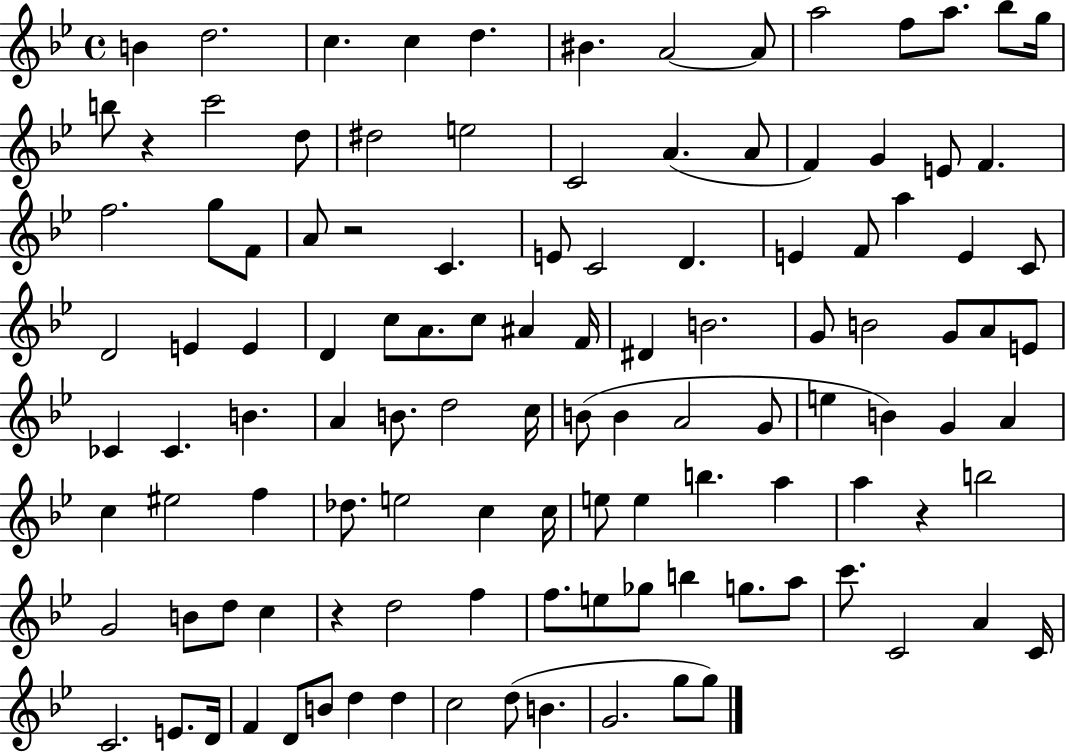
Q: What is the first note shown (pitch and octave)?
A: B4